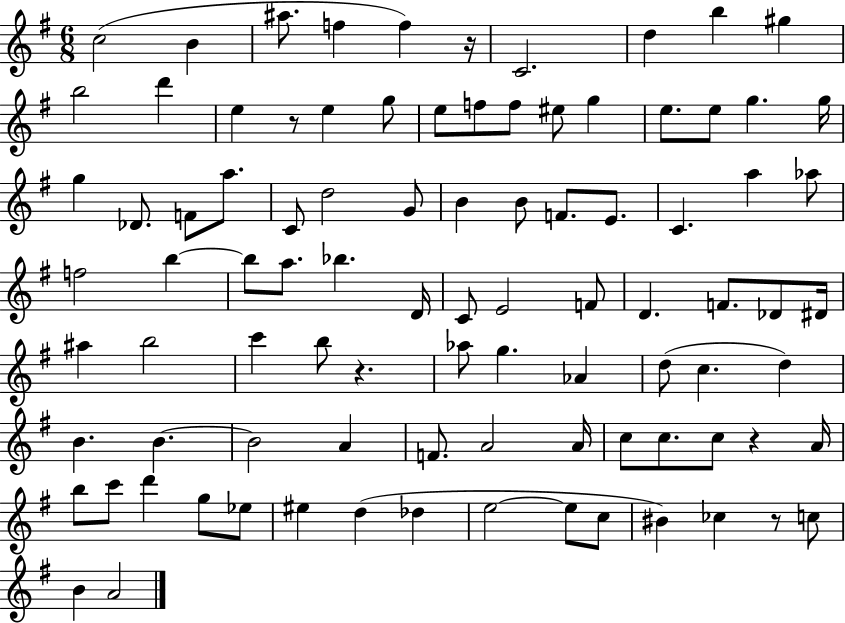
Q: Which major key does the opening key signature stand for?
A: G major